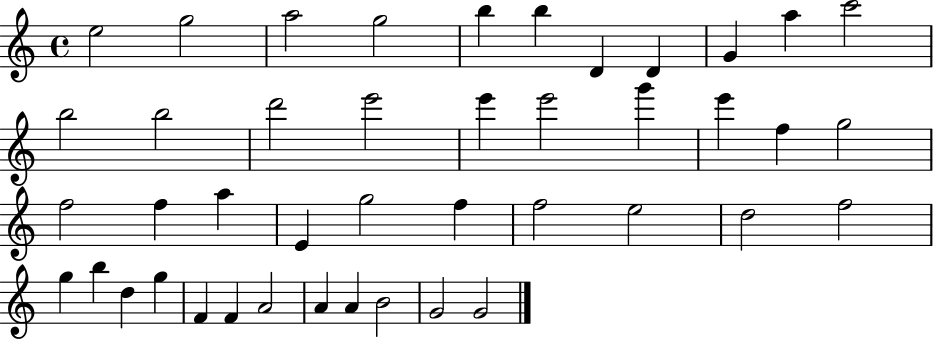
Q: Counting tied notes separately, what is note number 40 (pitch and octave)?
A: A4